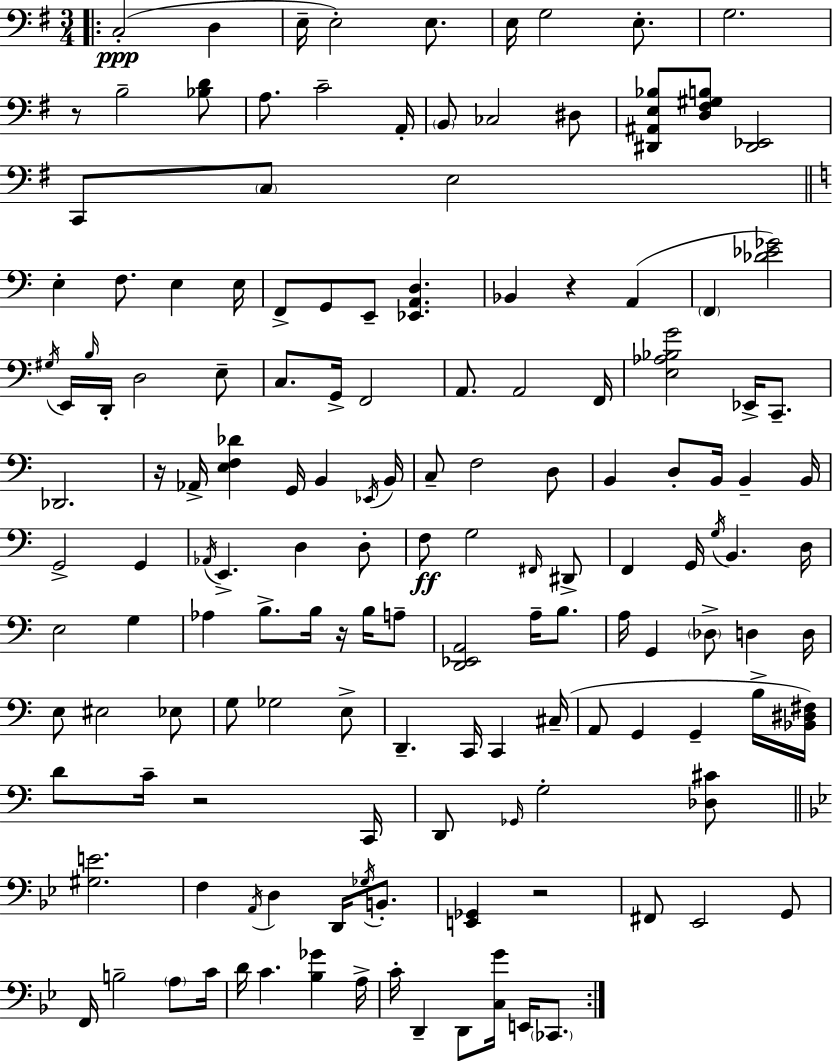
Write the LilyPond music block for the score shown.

{
  \clef bass
  \numericTimeSignature
  \time 3/4
  \key e \minor
  \repeat volta 2 { \bar ".|:" c2-.(\ppp d4 | e16-- e2-.) e8. | e16 g2 e8.-. | g2. | \break r8 b2-- <bes d'>8 | a8. c'2-- a,16-. | \parenthesize b,8 ces2 dis8 | <dis, ais, e bes>8 <d fis gis b>8 <dis, ees,>2 | \break c,8 \parenthesize c8 e2 | \bar "||" \break \key c \major e4-. f8. e4 e16 | f,8-> g,8 e,8-- <ees, a, d>4. | bes,4 r4 a,4( | \parenthesize f,4 <des' ees' ges'>2) | \break \acciaccatura { gis16 } e,16 \grace { b16 } d,16-. d2 e8-- | c8. g,16-> f,2 | a,8. a,2 f,16 | <e aes bes g'>2 ees,16-> c,8.-- | \break des,2. | r16 aes,16-> <e f des'>4 g,16 b,4 \acciaccatura { ees,16 } b,16 | c8-- f2 d8 | b,4 d8-. b,16 b,4-- b,16 | \break g,2-> g,4 | \acciaccatura { aes,16 } e,4.-> d4 d8-. | f8\ff g2 \grace { fis,16 } dis,8-> | f,4 g,16 \acciaccatura { g16 } b,4. d16 | \break e2 g4 | aes4 b8.-> b16 r16 b16 a8-- | <d, ees, a,>2 a16-- b8. | a16 g,4 \parenthesize des8-> d4 d16 | \break e8 eis2 ees8 | g8 ges2 e8-> | d,4.-- c,16 c,4 cis16--( | a,8 g,4 g,4-- b16-> <bes, dis fis>16) | \break d'8 c'16-- r2 c,16 | d,8 \grace { ges,16 } g2-. <des cis'>8 | \bar "||" \break \key g \minor <gis e'>2. | f4 \acciaccatura { a,16 } d4 d,16 \acciaccatura { ges16 } b,8.-. | <e, ges,>4 r2 | fis,8 ees,2 g,8 | \break f,16 b2-- \parenthesize a8 c'16 | d'16 c'4. <bes ges'>4 a16-> | c'16-. d,4-- d,8 <c g'>16 e,16 \parenthesize ces,8. | }
}